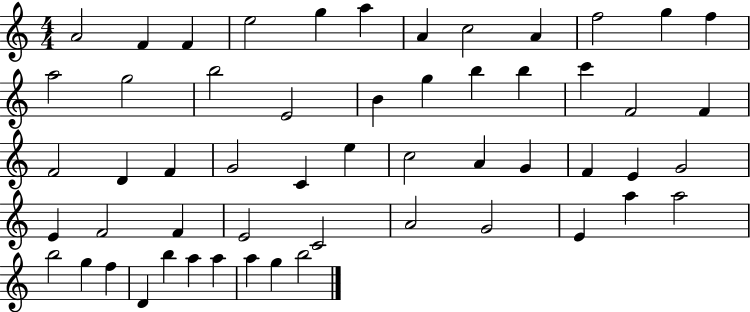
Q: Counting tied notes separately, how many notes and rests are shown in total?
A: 55